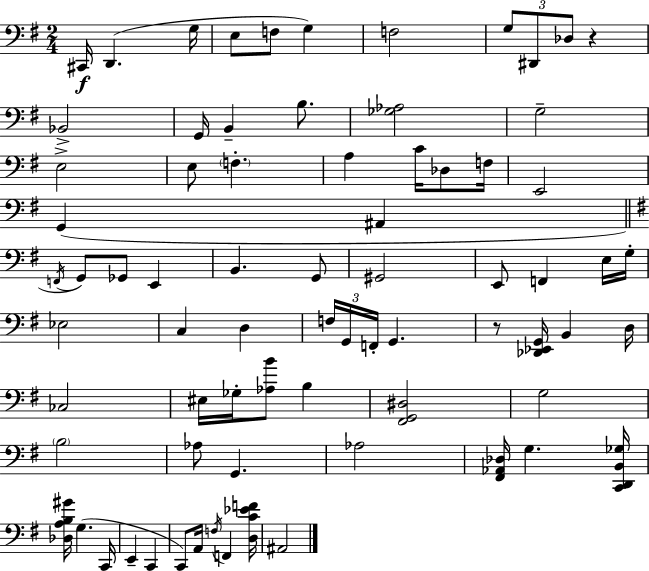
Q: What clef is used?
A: bass